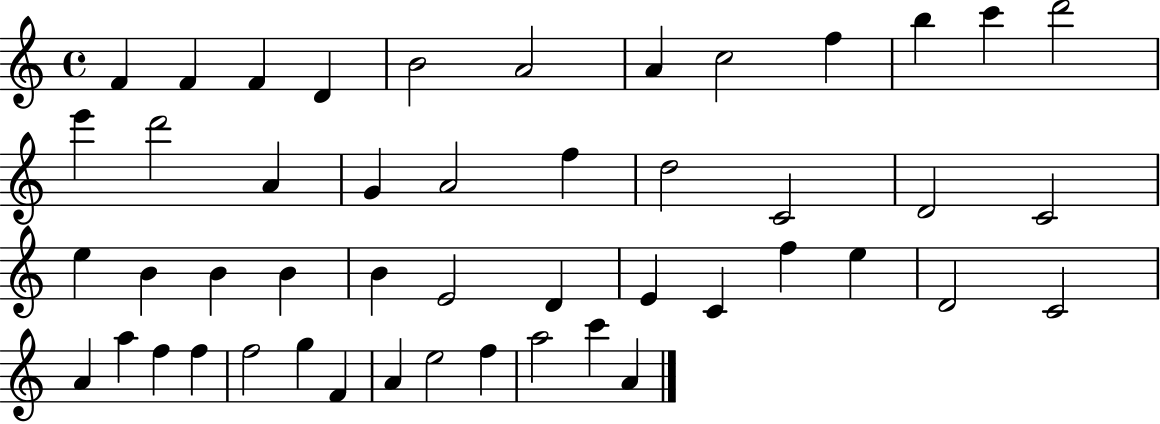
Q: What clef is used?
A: treble